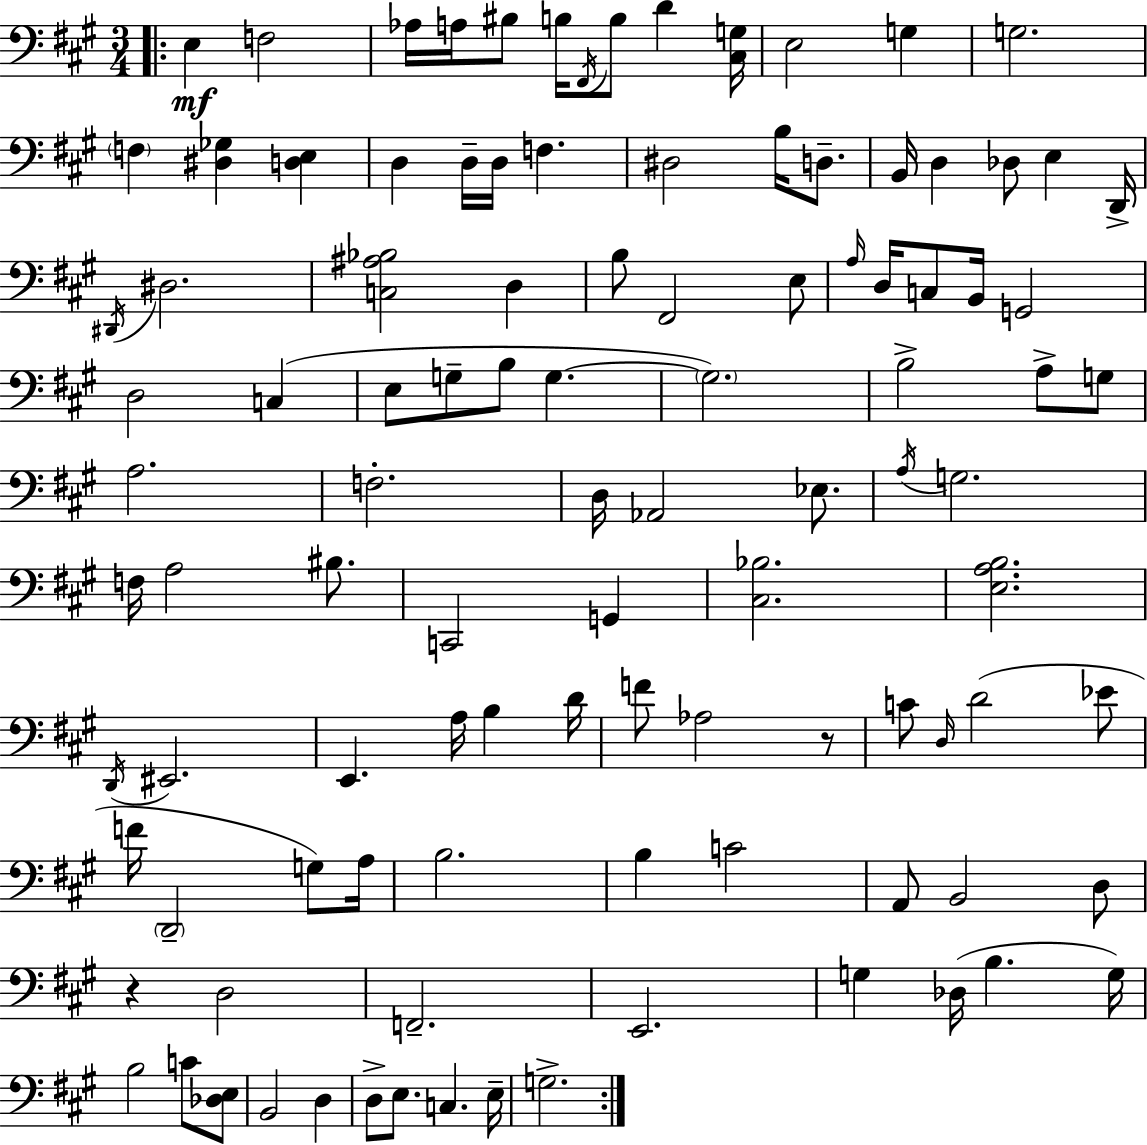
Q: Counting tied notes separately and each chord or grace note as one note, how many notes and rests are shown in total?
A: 105